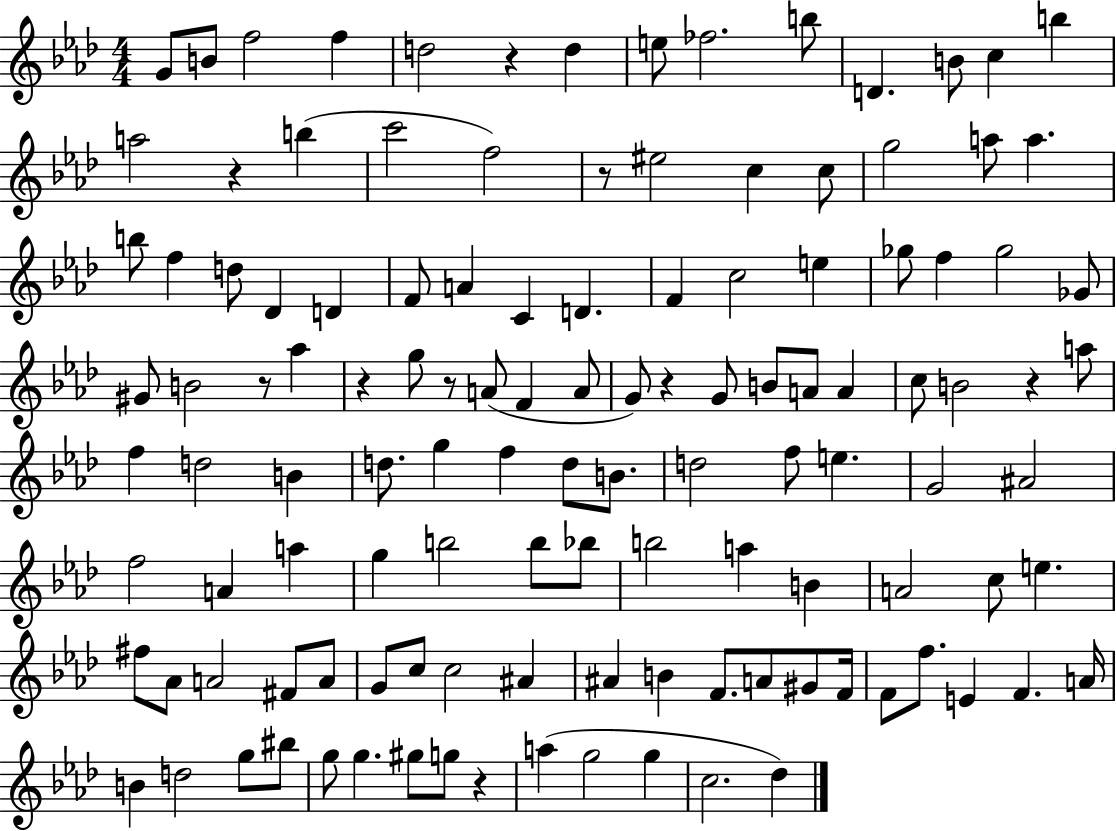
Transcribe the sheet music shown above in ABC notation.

X:1
T:
M:4/4
L:1/8
K:Ab
G =B f4 f2 | =d4 z2 =d2 | =e _f6 =b | =D3 =B c2 =b2 |
=a4 z2 (=b2 | c'4 f4) | z ^e4 c2 c | g4 =a =a3 |
=b f2 =d _D2 =D2 | F =A2 C2 =D3 | F2 c4 =e2 | _g f2 _g4 _G |
^G =B4 z a2 | z2 g z (=A F2 =A | G) z2 G =B =A =A2 | c =B4 z2 =a |
f2 =d4 =B2 | =d3/2 g2 f2 =d =B3/2 | =d4 f =e3 | G4 ^A4 |
f4 =A2 =a2 | g2 =b4 =b _b | =b4 =a2 =B2 | =A4 c =e3 |
^f A =A4 ^F =A | G c c4 ^A2 | ^A2 =B2 F3/2 =A ^G F/2 | F f3/2 =E2 F3 =A/2 |
=B2 =d4 g ^b | g g3 ^g =g z2 | (=a2 g4 g2 | c6 d2) |]